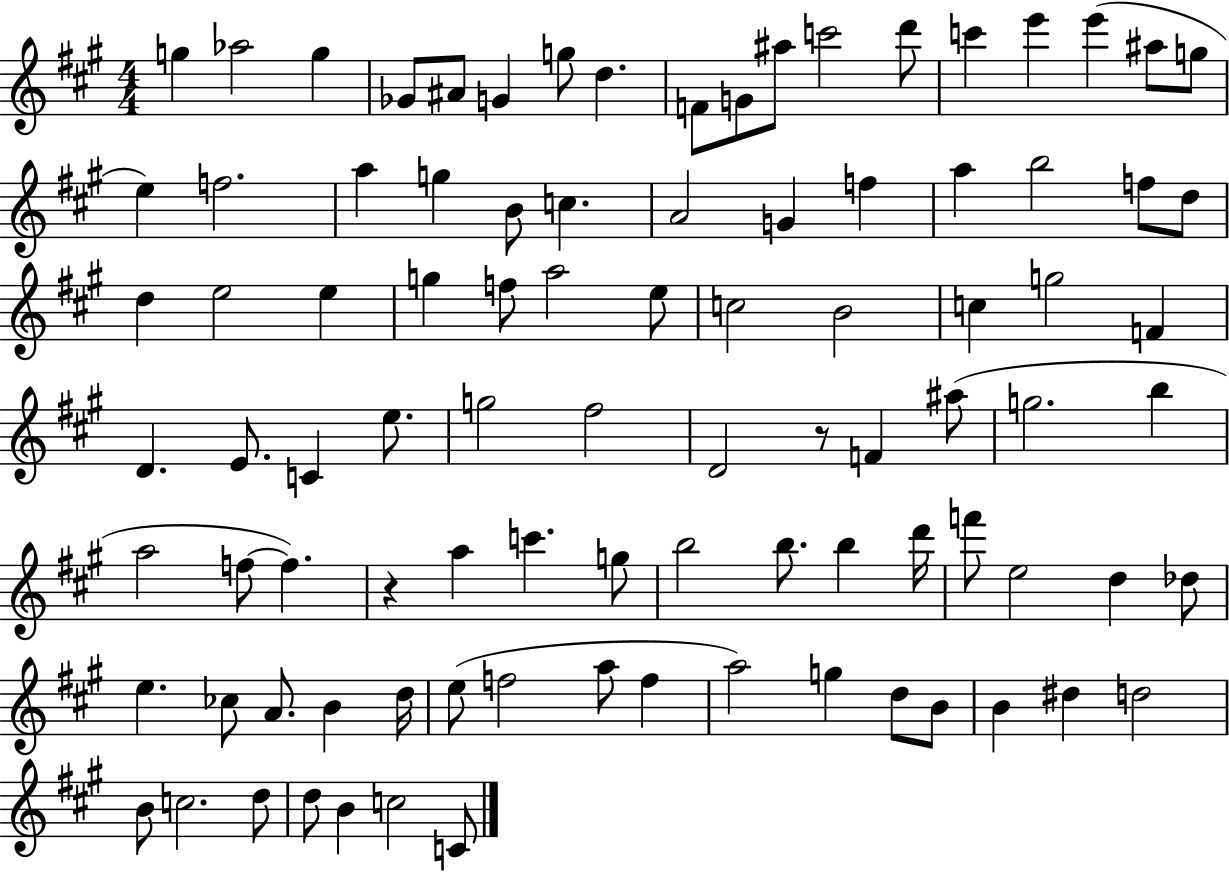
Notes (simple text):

G5/q Ab5/h G5/q Gb4/e A#4/e G4/q G5/e D5/q. F4/e G4/e A#5/e C6/h D6/e C6/q E6/q E6/q A#5/e G5/e E5/q F5/h. A5/q G5/q B4/e C5/q. A4/h G4/q F5/q A5/q B5/h F5/e D5/e D5/q E5/h E5/q G5/q F5/e A5/h E5/e C5/h B4/h C5/q G5/h F4/q D4/q. E4/e. C4/q E5/e. G5/h F#5/h D4/h R/e F4/q A#5/e G5/h. B5/q A5/h F5/e F5/q. R/q A5/q C6/q. G5/e B5/h B5/e. B5/q D6/s F6/e E5/h D5/q Db5/e E5/q. Cb5/e A4/e. B4/q D5/s E5/e F5/h A5/e F5/q A5/h G5/q D5/e B4/e B4/q D#5/q D5/h B4/e C5/h. D5/e D5/e B4/q C5/h C4/e